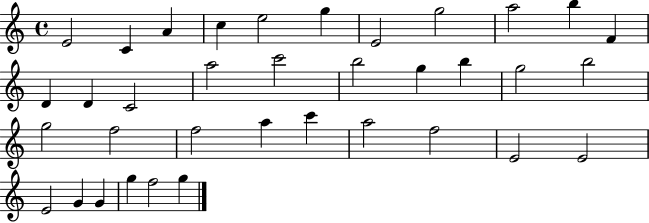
E4/h C4/q A4/q C5/q E5/h G5/q E4/h G5/h A5/h B5/q F4/q D4/q D4/q C4/h A5/h C6/h B5/h G5/q B5/q G5/h B5/h G5/h F5/h F5/h A5/q C6/q A5/h F5/h E4/h E4/h E4/h G4/q G4/q G5/q F5/h G5/q